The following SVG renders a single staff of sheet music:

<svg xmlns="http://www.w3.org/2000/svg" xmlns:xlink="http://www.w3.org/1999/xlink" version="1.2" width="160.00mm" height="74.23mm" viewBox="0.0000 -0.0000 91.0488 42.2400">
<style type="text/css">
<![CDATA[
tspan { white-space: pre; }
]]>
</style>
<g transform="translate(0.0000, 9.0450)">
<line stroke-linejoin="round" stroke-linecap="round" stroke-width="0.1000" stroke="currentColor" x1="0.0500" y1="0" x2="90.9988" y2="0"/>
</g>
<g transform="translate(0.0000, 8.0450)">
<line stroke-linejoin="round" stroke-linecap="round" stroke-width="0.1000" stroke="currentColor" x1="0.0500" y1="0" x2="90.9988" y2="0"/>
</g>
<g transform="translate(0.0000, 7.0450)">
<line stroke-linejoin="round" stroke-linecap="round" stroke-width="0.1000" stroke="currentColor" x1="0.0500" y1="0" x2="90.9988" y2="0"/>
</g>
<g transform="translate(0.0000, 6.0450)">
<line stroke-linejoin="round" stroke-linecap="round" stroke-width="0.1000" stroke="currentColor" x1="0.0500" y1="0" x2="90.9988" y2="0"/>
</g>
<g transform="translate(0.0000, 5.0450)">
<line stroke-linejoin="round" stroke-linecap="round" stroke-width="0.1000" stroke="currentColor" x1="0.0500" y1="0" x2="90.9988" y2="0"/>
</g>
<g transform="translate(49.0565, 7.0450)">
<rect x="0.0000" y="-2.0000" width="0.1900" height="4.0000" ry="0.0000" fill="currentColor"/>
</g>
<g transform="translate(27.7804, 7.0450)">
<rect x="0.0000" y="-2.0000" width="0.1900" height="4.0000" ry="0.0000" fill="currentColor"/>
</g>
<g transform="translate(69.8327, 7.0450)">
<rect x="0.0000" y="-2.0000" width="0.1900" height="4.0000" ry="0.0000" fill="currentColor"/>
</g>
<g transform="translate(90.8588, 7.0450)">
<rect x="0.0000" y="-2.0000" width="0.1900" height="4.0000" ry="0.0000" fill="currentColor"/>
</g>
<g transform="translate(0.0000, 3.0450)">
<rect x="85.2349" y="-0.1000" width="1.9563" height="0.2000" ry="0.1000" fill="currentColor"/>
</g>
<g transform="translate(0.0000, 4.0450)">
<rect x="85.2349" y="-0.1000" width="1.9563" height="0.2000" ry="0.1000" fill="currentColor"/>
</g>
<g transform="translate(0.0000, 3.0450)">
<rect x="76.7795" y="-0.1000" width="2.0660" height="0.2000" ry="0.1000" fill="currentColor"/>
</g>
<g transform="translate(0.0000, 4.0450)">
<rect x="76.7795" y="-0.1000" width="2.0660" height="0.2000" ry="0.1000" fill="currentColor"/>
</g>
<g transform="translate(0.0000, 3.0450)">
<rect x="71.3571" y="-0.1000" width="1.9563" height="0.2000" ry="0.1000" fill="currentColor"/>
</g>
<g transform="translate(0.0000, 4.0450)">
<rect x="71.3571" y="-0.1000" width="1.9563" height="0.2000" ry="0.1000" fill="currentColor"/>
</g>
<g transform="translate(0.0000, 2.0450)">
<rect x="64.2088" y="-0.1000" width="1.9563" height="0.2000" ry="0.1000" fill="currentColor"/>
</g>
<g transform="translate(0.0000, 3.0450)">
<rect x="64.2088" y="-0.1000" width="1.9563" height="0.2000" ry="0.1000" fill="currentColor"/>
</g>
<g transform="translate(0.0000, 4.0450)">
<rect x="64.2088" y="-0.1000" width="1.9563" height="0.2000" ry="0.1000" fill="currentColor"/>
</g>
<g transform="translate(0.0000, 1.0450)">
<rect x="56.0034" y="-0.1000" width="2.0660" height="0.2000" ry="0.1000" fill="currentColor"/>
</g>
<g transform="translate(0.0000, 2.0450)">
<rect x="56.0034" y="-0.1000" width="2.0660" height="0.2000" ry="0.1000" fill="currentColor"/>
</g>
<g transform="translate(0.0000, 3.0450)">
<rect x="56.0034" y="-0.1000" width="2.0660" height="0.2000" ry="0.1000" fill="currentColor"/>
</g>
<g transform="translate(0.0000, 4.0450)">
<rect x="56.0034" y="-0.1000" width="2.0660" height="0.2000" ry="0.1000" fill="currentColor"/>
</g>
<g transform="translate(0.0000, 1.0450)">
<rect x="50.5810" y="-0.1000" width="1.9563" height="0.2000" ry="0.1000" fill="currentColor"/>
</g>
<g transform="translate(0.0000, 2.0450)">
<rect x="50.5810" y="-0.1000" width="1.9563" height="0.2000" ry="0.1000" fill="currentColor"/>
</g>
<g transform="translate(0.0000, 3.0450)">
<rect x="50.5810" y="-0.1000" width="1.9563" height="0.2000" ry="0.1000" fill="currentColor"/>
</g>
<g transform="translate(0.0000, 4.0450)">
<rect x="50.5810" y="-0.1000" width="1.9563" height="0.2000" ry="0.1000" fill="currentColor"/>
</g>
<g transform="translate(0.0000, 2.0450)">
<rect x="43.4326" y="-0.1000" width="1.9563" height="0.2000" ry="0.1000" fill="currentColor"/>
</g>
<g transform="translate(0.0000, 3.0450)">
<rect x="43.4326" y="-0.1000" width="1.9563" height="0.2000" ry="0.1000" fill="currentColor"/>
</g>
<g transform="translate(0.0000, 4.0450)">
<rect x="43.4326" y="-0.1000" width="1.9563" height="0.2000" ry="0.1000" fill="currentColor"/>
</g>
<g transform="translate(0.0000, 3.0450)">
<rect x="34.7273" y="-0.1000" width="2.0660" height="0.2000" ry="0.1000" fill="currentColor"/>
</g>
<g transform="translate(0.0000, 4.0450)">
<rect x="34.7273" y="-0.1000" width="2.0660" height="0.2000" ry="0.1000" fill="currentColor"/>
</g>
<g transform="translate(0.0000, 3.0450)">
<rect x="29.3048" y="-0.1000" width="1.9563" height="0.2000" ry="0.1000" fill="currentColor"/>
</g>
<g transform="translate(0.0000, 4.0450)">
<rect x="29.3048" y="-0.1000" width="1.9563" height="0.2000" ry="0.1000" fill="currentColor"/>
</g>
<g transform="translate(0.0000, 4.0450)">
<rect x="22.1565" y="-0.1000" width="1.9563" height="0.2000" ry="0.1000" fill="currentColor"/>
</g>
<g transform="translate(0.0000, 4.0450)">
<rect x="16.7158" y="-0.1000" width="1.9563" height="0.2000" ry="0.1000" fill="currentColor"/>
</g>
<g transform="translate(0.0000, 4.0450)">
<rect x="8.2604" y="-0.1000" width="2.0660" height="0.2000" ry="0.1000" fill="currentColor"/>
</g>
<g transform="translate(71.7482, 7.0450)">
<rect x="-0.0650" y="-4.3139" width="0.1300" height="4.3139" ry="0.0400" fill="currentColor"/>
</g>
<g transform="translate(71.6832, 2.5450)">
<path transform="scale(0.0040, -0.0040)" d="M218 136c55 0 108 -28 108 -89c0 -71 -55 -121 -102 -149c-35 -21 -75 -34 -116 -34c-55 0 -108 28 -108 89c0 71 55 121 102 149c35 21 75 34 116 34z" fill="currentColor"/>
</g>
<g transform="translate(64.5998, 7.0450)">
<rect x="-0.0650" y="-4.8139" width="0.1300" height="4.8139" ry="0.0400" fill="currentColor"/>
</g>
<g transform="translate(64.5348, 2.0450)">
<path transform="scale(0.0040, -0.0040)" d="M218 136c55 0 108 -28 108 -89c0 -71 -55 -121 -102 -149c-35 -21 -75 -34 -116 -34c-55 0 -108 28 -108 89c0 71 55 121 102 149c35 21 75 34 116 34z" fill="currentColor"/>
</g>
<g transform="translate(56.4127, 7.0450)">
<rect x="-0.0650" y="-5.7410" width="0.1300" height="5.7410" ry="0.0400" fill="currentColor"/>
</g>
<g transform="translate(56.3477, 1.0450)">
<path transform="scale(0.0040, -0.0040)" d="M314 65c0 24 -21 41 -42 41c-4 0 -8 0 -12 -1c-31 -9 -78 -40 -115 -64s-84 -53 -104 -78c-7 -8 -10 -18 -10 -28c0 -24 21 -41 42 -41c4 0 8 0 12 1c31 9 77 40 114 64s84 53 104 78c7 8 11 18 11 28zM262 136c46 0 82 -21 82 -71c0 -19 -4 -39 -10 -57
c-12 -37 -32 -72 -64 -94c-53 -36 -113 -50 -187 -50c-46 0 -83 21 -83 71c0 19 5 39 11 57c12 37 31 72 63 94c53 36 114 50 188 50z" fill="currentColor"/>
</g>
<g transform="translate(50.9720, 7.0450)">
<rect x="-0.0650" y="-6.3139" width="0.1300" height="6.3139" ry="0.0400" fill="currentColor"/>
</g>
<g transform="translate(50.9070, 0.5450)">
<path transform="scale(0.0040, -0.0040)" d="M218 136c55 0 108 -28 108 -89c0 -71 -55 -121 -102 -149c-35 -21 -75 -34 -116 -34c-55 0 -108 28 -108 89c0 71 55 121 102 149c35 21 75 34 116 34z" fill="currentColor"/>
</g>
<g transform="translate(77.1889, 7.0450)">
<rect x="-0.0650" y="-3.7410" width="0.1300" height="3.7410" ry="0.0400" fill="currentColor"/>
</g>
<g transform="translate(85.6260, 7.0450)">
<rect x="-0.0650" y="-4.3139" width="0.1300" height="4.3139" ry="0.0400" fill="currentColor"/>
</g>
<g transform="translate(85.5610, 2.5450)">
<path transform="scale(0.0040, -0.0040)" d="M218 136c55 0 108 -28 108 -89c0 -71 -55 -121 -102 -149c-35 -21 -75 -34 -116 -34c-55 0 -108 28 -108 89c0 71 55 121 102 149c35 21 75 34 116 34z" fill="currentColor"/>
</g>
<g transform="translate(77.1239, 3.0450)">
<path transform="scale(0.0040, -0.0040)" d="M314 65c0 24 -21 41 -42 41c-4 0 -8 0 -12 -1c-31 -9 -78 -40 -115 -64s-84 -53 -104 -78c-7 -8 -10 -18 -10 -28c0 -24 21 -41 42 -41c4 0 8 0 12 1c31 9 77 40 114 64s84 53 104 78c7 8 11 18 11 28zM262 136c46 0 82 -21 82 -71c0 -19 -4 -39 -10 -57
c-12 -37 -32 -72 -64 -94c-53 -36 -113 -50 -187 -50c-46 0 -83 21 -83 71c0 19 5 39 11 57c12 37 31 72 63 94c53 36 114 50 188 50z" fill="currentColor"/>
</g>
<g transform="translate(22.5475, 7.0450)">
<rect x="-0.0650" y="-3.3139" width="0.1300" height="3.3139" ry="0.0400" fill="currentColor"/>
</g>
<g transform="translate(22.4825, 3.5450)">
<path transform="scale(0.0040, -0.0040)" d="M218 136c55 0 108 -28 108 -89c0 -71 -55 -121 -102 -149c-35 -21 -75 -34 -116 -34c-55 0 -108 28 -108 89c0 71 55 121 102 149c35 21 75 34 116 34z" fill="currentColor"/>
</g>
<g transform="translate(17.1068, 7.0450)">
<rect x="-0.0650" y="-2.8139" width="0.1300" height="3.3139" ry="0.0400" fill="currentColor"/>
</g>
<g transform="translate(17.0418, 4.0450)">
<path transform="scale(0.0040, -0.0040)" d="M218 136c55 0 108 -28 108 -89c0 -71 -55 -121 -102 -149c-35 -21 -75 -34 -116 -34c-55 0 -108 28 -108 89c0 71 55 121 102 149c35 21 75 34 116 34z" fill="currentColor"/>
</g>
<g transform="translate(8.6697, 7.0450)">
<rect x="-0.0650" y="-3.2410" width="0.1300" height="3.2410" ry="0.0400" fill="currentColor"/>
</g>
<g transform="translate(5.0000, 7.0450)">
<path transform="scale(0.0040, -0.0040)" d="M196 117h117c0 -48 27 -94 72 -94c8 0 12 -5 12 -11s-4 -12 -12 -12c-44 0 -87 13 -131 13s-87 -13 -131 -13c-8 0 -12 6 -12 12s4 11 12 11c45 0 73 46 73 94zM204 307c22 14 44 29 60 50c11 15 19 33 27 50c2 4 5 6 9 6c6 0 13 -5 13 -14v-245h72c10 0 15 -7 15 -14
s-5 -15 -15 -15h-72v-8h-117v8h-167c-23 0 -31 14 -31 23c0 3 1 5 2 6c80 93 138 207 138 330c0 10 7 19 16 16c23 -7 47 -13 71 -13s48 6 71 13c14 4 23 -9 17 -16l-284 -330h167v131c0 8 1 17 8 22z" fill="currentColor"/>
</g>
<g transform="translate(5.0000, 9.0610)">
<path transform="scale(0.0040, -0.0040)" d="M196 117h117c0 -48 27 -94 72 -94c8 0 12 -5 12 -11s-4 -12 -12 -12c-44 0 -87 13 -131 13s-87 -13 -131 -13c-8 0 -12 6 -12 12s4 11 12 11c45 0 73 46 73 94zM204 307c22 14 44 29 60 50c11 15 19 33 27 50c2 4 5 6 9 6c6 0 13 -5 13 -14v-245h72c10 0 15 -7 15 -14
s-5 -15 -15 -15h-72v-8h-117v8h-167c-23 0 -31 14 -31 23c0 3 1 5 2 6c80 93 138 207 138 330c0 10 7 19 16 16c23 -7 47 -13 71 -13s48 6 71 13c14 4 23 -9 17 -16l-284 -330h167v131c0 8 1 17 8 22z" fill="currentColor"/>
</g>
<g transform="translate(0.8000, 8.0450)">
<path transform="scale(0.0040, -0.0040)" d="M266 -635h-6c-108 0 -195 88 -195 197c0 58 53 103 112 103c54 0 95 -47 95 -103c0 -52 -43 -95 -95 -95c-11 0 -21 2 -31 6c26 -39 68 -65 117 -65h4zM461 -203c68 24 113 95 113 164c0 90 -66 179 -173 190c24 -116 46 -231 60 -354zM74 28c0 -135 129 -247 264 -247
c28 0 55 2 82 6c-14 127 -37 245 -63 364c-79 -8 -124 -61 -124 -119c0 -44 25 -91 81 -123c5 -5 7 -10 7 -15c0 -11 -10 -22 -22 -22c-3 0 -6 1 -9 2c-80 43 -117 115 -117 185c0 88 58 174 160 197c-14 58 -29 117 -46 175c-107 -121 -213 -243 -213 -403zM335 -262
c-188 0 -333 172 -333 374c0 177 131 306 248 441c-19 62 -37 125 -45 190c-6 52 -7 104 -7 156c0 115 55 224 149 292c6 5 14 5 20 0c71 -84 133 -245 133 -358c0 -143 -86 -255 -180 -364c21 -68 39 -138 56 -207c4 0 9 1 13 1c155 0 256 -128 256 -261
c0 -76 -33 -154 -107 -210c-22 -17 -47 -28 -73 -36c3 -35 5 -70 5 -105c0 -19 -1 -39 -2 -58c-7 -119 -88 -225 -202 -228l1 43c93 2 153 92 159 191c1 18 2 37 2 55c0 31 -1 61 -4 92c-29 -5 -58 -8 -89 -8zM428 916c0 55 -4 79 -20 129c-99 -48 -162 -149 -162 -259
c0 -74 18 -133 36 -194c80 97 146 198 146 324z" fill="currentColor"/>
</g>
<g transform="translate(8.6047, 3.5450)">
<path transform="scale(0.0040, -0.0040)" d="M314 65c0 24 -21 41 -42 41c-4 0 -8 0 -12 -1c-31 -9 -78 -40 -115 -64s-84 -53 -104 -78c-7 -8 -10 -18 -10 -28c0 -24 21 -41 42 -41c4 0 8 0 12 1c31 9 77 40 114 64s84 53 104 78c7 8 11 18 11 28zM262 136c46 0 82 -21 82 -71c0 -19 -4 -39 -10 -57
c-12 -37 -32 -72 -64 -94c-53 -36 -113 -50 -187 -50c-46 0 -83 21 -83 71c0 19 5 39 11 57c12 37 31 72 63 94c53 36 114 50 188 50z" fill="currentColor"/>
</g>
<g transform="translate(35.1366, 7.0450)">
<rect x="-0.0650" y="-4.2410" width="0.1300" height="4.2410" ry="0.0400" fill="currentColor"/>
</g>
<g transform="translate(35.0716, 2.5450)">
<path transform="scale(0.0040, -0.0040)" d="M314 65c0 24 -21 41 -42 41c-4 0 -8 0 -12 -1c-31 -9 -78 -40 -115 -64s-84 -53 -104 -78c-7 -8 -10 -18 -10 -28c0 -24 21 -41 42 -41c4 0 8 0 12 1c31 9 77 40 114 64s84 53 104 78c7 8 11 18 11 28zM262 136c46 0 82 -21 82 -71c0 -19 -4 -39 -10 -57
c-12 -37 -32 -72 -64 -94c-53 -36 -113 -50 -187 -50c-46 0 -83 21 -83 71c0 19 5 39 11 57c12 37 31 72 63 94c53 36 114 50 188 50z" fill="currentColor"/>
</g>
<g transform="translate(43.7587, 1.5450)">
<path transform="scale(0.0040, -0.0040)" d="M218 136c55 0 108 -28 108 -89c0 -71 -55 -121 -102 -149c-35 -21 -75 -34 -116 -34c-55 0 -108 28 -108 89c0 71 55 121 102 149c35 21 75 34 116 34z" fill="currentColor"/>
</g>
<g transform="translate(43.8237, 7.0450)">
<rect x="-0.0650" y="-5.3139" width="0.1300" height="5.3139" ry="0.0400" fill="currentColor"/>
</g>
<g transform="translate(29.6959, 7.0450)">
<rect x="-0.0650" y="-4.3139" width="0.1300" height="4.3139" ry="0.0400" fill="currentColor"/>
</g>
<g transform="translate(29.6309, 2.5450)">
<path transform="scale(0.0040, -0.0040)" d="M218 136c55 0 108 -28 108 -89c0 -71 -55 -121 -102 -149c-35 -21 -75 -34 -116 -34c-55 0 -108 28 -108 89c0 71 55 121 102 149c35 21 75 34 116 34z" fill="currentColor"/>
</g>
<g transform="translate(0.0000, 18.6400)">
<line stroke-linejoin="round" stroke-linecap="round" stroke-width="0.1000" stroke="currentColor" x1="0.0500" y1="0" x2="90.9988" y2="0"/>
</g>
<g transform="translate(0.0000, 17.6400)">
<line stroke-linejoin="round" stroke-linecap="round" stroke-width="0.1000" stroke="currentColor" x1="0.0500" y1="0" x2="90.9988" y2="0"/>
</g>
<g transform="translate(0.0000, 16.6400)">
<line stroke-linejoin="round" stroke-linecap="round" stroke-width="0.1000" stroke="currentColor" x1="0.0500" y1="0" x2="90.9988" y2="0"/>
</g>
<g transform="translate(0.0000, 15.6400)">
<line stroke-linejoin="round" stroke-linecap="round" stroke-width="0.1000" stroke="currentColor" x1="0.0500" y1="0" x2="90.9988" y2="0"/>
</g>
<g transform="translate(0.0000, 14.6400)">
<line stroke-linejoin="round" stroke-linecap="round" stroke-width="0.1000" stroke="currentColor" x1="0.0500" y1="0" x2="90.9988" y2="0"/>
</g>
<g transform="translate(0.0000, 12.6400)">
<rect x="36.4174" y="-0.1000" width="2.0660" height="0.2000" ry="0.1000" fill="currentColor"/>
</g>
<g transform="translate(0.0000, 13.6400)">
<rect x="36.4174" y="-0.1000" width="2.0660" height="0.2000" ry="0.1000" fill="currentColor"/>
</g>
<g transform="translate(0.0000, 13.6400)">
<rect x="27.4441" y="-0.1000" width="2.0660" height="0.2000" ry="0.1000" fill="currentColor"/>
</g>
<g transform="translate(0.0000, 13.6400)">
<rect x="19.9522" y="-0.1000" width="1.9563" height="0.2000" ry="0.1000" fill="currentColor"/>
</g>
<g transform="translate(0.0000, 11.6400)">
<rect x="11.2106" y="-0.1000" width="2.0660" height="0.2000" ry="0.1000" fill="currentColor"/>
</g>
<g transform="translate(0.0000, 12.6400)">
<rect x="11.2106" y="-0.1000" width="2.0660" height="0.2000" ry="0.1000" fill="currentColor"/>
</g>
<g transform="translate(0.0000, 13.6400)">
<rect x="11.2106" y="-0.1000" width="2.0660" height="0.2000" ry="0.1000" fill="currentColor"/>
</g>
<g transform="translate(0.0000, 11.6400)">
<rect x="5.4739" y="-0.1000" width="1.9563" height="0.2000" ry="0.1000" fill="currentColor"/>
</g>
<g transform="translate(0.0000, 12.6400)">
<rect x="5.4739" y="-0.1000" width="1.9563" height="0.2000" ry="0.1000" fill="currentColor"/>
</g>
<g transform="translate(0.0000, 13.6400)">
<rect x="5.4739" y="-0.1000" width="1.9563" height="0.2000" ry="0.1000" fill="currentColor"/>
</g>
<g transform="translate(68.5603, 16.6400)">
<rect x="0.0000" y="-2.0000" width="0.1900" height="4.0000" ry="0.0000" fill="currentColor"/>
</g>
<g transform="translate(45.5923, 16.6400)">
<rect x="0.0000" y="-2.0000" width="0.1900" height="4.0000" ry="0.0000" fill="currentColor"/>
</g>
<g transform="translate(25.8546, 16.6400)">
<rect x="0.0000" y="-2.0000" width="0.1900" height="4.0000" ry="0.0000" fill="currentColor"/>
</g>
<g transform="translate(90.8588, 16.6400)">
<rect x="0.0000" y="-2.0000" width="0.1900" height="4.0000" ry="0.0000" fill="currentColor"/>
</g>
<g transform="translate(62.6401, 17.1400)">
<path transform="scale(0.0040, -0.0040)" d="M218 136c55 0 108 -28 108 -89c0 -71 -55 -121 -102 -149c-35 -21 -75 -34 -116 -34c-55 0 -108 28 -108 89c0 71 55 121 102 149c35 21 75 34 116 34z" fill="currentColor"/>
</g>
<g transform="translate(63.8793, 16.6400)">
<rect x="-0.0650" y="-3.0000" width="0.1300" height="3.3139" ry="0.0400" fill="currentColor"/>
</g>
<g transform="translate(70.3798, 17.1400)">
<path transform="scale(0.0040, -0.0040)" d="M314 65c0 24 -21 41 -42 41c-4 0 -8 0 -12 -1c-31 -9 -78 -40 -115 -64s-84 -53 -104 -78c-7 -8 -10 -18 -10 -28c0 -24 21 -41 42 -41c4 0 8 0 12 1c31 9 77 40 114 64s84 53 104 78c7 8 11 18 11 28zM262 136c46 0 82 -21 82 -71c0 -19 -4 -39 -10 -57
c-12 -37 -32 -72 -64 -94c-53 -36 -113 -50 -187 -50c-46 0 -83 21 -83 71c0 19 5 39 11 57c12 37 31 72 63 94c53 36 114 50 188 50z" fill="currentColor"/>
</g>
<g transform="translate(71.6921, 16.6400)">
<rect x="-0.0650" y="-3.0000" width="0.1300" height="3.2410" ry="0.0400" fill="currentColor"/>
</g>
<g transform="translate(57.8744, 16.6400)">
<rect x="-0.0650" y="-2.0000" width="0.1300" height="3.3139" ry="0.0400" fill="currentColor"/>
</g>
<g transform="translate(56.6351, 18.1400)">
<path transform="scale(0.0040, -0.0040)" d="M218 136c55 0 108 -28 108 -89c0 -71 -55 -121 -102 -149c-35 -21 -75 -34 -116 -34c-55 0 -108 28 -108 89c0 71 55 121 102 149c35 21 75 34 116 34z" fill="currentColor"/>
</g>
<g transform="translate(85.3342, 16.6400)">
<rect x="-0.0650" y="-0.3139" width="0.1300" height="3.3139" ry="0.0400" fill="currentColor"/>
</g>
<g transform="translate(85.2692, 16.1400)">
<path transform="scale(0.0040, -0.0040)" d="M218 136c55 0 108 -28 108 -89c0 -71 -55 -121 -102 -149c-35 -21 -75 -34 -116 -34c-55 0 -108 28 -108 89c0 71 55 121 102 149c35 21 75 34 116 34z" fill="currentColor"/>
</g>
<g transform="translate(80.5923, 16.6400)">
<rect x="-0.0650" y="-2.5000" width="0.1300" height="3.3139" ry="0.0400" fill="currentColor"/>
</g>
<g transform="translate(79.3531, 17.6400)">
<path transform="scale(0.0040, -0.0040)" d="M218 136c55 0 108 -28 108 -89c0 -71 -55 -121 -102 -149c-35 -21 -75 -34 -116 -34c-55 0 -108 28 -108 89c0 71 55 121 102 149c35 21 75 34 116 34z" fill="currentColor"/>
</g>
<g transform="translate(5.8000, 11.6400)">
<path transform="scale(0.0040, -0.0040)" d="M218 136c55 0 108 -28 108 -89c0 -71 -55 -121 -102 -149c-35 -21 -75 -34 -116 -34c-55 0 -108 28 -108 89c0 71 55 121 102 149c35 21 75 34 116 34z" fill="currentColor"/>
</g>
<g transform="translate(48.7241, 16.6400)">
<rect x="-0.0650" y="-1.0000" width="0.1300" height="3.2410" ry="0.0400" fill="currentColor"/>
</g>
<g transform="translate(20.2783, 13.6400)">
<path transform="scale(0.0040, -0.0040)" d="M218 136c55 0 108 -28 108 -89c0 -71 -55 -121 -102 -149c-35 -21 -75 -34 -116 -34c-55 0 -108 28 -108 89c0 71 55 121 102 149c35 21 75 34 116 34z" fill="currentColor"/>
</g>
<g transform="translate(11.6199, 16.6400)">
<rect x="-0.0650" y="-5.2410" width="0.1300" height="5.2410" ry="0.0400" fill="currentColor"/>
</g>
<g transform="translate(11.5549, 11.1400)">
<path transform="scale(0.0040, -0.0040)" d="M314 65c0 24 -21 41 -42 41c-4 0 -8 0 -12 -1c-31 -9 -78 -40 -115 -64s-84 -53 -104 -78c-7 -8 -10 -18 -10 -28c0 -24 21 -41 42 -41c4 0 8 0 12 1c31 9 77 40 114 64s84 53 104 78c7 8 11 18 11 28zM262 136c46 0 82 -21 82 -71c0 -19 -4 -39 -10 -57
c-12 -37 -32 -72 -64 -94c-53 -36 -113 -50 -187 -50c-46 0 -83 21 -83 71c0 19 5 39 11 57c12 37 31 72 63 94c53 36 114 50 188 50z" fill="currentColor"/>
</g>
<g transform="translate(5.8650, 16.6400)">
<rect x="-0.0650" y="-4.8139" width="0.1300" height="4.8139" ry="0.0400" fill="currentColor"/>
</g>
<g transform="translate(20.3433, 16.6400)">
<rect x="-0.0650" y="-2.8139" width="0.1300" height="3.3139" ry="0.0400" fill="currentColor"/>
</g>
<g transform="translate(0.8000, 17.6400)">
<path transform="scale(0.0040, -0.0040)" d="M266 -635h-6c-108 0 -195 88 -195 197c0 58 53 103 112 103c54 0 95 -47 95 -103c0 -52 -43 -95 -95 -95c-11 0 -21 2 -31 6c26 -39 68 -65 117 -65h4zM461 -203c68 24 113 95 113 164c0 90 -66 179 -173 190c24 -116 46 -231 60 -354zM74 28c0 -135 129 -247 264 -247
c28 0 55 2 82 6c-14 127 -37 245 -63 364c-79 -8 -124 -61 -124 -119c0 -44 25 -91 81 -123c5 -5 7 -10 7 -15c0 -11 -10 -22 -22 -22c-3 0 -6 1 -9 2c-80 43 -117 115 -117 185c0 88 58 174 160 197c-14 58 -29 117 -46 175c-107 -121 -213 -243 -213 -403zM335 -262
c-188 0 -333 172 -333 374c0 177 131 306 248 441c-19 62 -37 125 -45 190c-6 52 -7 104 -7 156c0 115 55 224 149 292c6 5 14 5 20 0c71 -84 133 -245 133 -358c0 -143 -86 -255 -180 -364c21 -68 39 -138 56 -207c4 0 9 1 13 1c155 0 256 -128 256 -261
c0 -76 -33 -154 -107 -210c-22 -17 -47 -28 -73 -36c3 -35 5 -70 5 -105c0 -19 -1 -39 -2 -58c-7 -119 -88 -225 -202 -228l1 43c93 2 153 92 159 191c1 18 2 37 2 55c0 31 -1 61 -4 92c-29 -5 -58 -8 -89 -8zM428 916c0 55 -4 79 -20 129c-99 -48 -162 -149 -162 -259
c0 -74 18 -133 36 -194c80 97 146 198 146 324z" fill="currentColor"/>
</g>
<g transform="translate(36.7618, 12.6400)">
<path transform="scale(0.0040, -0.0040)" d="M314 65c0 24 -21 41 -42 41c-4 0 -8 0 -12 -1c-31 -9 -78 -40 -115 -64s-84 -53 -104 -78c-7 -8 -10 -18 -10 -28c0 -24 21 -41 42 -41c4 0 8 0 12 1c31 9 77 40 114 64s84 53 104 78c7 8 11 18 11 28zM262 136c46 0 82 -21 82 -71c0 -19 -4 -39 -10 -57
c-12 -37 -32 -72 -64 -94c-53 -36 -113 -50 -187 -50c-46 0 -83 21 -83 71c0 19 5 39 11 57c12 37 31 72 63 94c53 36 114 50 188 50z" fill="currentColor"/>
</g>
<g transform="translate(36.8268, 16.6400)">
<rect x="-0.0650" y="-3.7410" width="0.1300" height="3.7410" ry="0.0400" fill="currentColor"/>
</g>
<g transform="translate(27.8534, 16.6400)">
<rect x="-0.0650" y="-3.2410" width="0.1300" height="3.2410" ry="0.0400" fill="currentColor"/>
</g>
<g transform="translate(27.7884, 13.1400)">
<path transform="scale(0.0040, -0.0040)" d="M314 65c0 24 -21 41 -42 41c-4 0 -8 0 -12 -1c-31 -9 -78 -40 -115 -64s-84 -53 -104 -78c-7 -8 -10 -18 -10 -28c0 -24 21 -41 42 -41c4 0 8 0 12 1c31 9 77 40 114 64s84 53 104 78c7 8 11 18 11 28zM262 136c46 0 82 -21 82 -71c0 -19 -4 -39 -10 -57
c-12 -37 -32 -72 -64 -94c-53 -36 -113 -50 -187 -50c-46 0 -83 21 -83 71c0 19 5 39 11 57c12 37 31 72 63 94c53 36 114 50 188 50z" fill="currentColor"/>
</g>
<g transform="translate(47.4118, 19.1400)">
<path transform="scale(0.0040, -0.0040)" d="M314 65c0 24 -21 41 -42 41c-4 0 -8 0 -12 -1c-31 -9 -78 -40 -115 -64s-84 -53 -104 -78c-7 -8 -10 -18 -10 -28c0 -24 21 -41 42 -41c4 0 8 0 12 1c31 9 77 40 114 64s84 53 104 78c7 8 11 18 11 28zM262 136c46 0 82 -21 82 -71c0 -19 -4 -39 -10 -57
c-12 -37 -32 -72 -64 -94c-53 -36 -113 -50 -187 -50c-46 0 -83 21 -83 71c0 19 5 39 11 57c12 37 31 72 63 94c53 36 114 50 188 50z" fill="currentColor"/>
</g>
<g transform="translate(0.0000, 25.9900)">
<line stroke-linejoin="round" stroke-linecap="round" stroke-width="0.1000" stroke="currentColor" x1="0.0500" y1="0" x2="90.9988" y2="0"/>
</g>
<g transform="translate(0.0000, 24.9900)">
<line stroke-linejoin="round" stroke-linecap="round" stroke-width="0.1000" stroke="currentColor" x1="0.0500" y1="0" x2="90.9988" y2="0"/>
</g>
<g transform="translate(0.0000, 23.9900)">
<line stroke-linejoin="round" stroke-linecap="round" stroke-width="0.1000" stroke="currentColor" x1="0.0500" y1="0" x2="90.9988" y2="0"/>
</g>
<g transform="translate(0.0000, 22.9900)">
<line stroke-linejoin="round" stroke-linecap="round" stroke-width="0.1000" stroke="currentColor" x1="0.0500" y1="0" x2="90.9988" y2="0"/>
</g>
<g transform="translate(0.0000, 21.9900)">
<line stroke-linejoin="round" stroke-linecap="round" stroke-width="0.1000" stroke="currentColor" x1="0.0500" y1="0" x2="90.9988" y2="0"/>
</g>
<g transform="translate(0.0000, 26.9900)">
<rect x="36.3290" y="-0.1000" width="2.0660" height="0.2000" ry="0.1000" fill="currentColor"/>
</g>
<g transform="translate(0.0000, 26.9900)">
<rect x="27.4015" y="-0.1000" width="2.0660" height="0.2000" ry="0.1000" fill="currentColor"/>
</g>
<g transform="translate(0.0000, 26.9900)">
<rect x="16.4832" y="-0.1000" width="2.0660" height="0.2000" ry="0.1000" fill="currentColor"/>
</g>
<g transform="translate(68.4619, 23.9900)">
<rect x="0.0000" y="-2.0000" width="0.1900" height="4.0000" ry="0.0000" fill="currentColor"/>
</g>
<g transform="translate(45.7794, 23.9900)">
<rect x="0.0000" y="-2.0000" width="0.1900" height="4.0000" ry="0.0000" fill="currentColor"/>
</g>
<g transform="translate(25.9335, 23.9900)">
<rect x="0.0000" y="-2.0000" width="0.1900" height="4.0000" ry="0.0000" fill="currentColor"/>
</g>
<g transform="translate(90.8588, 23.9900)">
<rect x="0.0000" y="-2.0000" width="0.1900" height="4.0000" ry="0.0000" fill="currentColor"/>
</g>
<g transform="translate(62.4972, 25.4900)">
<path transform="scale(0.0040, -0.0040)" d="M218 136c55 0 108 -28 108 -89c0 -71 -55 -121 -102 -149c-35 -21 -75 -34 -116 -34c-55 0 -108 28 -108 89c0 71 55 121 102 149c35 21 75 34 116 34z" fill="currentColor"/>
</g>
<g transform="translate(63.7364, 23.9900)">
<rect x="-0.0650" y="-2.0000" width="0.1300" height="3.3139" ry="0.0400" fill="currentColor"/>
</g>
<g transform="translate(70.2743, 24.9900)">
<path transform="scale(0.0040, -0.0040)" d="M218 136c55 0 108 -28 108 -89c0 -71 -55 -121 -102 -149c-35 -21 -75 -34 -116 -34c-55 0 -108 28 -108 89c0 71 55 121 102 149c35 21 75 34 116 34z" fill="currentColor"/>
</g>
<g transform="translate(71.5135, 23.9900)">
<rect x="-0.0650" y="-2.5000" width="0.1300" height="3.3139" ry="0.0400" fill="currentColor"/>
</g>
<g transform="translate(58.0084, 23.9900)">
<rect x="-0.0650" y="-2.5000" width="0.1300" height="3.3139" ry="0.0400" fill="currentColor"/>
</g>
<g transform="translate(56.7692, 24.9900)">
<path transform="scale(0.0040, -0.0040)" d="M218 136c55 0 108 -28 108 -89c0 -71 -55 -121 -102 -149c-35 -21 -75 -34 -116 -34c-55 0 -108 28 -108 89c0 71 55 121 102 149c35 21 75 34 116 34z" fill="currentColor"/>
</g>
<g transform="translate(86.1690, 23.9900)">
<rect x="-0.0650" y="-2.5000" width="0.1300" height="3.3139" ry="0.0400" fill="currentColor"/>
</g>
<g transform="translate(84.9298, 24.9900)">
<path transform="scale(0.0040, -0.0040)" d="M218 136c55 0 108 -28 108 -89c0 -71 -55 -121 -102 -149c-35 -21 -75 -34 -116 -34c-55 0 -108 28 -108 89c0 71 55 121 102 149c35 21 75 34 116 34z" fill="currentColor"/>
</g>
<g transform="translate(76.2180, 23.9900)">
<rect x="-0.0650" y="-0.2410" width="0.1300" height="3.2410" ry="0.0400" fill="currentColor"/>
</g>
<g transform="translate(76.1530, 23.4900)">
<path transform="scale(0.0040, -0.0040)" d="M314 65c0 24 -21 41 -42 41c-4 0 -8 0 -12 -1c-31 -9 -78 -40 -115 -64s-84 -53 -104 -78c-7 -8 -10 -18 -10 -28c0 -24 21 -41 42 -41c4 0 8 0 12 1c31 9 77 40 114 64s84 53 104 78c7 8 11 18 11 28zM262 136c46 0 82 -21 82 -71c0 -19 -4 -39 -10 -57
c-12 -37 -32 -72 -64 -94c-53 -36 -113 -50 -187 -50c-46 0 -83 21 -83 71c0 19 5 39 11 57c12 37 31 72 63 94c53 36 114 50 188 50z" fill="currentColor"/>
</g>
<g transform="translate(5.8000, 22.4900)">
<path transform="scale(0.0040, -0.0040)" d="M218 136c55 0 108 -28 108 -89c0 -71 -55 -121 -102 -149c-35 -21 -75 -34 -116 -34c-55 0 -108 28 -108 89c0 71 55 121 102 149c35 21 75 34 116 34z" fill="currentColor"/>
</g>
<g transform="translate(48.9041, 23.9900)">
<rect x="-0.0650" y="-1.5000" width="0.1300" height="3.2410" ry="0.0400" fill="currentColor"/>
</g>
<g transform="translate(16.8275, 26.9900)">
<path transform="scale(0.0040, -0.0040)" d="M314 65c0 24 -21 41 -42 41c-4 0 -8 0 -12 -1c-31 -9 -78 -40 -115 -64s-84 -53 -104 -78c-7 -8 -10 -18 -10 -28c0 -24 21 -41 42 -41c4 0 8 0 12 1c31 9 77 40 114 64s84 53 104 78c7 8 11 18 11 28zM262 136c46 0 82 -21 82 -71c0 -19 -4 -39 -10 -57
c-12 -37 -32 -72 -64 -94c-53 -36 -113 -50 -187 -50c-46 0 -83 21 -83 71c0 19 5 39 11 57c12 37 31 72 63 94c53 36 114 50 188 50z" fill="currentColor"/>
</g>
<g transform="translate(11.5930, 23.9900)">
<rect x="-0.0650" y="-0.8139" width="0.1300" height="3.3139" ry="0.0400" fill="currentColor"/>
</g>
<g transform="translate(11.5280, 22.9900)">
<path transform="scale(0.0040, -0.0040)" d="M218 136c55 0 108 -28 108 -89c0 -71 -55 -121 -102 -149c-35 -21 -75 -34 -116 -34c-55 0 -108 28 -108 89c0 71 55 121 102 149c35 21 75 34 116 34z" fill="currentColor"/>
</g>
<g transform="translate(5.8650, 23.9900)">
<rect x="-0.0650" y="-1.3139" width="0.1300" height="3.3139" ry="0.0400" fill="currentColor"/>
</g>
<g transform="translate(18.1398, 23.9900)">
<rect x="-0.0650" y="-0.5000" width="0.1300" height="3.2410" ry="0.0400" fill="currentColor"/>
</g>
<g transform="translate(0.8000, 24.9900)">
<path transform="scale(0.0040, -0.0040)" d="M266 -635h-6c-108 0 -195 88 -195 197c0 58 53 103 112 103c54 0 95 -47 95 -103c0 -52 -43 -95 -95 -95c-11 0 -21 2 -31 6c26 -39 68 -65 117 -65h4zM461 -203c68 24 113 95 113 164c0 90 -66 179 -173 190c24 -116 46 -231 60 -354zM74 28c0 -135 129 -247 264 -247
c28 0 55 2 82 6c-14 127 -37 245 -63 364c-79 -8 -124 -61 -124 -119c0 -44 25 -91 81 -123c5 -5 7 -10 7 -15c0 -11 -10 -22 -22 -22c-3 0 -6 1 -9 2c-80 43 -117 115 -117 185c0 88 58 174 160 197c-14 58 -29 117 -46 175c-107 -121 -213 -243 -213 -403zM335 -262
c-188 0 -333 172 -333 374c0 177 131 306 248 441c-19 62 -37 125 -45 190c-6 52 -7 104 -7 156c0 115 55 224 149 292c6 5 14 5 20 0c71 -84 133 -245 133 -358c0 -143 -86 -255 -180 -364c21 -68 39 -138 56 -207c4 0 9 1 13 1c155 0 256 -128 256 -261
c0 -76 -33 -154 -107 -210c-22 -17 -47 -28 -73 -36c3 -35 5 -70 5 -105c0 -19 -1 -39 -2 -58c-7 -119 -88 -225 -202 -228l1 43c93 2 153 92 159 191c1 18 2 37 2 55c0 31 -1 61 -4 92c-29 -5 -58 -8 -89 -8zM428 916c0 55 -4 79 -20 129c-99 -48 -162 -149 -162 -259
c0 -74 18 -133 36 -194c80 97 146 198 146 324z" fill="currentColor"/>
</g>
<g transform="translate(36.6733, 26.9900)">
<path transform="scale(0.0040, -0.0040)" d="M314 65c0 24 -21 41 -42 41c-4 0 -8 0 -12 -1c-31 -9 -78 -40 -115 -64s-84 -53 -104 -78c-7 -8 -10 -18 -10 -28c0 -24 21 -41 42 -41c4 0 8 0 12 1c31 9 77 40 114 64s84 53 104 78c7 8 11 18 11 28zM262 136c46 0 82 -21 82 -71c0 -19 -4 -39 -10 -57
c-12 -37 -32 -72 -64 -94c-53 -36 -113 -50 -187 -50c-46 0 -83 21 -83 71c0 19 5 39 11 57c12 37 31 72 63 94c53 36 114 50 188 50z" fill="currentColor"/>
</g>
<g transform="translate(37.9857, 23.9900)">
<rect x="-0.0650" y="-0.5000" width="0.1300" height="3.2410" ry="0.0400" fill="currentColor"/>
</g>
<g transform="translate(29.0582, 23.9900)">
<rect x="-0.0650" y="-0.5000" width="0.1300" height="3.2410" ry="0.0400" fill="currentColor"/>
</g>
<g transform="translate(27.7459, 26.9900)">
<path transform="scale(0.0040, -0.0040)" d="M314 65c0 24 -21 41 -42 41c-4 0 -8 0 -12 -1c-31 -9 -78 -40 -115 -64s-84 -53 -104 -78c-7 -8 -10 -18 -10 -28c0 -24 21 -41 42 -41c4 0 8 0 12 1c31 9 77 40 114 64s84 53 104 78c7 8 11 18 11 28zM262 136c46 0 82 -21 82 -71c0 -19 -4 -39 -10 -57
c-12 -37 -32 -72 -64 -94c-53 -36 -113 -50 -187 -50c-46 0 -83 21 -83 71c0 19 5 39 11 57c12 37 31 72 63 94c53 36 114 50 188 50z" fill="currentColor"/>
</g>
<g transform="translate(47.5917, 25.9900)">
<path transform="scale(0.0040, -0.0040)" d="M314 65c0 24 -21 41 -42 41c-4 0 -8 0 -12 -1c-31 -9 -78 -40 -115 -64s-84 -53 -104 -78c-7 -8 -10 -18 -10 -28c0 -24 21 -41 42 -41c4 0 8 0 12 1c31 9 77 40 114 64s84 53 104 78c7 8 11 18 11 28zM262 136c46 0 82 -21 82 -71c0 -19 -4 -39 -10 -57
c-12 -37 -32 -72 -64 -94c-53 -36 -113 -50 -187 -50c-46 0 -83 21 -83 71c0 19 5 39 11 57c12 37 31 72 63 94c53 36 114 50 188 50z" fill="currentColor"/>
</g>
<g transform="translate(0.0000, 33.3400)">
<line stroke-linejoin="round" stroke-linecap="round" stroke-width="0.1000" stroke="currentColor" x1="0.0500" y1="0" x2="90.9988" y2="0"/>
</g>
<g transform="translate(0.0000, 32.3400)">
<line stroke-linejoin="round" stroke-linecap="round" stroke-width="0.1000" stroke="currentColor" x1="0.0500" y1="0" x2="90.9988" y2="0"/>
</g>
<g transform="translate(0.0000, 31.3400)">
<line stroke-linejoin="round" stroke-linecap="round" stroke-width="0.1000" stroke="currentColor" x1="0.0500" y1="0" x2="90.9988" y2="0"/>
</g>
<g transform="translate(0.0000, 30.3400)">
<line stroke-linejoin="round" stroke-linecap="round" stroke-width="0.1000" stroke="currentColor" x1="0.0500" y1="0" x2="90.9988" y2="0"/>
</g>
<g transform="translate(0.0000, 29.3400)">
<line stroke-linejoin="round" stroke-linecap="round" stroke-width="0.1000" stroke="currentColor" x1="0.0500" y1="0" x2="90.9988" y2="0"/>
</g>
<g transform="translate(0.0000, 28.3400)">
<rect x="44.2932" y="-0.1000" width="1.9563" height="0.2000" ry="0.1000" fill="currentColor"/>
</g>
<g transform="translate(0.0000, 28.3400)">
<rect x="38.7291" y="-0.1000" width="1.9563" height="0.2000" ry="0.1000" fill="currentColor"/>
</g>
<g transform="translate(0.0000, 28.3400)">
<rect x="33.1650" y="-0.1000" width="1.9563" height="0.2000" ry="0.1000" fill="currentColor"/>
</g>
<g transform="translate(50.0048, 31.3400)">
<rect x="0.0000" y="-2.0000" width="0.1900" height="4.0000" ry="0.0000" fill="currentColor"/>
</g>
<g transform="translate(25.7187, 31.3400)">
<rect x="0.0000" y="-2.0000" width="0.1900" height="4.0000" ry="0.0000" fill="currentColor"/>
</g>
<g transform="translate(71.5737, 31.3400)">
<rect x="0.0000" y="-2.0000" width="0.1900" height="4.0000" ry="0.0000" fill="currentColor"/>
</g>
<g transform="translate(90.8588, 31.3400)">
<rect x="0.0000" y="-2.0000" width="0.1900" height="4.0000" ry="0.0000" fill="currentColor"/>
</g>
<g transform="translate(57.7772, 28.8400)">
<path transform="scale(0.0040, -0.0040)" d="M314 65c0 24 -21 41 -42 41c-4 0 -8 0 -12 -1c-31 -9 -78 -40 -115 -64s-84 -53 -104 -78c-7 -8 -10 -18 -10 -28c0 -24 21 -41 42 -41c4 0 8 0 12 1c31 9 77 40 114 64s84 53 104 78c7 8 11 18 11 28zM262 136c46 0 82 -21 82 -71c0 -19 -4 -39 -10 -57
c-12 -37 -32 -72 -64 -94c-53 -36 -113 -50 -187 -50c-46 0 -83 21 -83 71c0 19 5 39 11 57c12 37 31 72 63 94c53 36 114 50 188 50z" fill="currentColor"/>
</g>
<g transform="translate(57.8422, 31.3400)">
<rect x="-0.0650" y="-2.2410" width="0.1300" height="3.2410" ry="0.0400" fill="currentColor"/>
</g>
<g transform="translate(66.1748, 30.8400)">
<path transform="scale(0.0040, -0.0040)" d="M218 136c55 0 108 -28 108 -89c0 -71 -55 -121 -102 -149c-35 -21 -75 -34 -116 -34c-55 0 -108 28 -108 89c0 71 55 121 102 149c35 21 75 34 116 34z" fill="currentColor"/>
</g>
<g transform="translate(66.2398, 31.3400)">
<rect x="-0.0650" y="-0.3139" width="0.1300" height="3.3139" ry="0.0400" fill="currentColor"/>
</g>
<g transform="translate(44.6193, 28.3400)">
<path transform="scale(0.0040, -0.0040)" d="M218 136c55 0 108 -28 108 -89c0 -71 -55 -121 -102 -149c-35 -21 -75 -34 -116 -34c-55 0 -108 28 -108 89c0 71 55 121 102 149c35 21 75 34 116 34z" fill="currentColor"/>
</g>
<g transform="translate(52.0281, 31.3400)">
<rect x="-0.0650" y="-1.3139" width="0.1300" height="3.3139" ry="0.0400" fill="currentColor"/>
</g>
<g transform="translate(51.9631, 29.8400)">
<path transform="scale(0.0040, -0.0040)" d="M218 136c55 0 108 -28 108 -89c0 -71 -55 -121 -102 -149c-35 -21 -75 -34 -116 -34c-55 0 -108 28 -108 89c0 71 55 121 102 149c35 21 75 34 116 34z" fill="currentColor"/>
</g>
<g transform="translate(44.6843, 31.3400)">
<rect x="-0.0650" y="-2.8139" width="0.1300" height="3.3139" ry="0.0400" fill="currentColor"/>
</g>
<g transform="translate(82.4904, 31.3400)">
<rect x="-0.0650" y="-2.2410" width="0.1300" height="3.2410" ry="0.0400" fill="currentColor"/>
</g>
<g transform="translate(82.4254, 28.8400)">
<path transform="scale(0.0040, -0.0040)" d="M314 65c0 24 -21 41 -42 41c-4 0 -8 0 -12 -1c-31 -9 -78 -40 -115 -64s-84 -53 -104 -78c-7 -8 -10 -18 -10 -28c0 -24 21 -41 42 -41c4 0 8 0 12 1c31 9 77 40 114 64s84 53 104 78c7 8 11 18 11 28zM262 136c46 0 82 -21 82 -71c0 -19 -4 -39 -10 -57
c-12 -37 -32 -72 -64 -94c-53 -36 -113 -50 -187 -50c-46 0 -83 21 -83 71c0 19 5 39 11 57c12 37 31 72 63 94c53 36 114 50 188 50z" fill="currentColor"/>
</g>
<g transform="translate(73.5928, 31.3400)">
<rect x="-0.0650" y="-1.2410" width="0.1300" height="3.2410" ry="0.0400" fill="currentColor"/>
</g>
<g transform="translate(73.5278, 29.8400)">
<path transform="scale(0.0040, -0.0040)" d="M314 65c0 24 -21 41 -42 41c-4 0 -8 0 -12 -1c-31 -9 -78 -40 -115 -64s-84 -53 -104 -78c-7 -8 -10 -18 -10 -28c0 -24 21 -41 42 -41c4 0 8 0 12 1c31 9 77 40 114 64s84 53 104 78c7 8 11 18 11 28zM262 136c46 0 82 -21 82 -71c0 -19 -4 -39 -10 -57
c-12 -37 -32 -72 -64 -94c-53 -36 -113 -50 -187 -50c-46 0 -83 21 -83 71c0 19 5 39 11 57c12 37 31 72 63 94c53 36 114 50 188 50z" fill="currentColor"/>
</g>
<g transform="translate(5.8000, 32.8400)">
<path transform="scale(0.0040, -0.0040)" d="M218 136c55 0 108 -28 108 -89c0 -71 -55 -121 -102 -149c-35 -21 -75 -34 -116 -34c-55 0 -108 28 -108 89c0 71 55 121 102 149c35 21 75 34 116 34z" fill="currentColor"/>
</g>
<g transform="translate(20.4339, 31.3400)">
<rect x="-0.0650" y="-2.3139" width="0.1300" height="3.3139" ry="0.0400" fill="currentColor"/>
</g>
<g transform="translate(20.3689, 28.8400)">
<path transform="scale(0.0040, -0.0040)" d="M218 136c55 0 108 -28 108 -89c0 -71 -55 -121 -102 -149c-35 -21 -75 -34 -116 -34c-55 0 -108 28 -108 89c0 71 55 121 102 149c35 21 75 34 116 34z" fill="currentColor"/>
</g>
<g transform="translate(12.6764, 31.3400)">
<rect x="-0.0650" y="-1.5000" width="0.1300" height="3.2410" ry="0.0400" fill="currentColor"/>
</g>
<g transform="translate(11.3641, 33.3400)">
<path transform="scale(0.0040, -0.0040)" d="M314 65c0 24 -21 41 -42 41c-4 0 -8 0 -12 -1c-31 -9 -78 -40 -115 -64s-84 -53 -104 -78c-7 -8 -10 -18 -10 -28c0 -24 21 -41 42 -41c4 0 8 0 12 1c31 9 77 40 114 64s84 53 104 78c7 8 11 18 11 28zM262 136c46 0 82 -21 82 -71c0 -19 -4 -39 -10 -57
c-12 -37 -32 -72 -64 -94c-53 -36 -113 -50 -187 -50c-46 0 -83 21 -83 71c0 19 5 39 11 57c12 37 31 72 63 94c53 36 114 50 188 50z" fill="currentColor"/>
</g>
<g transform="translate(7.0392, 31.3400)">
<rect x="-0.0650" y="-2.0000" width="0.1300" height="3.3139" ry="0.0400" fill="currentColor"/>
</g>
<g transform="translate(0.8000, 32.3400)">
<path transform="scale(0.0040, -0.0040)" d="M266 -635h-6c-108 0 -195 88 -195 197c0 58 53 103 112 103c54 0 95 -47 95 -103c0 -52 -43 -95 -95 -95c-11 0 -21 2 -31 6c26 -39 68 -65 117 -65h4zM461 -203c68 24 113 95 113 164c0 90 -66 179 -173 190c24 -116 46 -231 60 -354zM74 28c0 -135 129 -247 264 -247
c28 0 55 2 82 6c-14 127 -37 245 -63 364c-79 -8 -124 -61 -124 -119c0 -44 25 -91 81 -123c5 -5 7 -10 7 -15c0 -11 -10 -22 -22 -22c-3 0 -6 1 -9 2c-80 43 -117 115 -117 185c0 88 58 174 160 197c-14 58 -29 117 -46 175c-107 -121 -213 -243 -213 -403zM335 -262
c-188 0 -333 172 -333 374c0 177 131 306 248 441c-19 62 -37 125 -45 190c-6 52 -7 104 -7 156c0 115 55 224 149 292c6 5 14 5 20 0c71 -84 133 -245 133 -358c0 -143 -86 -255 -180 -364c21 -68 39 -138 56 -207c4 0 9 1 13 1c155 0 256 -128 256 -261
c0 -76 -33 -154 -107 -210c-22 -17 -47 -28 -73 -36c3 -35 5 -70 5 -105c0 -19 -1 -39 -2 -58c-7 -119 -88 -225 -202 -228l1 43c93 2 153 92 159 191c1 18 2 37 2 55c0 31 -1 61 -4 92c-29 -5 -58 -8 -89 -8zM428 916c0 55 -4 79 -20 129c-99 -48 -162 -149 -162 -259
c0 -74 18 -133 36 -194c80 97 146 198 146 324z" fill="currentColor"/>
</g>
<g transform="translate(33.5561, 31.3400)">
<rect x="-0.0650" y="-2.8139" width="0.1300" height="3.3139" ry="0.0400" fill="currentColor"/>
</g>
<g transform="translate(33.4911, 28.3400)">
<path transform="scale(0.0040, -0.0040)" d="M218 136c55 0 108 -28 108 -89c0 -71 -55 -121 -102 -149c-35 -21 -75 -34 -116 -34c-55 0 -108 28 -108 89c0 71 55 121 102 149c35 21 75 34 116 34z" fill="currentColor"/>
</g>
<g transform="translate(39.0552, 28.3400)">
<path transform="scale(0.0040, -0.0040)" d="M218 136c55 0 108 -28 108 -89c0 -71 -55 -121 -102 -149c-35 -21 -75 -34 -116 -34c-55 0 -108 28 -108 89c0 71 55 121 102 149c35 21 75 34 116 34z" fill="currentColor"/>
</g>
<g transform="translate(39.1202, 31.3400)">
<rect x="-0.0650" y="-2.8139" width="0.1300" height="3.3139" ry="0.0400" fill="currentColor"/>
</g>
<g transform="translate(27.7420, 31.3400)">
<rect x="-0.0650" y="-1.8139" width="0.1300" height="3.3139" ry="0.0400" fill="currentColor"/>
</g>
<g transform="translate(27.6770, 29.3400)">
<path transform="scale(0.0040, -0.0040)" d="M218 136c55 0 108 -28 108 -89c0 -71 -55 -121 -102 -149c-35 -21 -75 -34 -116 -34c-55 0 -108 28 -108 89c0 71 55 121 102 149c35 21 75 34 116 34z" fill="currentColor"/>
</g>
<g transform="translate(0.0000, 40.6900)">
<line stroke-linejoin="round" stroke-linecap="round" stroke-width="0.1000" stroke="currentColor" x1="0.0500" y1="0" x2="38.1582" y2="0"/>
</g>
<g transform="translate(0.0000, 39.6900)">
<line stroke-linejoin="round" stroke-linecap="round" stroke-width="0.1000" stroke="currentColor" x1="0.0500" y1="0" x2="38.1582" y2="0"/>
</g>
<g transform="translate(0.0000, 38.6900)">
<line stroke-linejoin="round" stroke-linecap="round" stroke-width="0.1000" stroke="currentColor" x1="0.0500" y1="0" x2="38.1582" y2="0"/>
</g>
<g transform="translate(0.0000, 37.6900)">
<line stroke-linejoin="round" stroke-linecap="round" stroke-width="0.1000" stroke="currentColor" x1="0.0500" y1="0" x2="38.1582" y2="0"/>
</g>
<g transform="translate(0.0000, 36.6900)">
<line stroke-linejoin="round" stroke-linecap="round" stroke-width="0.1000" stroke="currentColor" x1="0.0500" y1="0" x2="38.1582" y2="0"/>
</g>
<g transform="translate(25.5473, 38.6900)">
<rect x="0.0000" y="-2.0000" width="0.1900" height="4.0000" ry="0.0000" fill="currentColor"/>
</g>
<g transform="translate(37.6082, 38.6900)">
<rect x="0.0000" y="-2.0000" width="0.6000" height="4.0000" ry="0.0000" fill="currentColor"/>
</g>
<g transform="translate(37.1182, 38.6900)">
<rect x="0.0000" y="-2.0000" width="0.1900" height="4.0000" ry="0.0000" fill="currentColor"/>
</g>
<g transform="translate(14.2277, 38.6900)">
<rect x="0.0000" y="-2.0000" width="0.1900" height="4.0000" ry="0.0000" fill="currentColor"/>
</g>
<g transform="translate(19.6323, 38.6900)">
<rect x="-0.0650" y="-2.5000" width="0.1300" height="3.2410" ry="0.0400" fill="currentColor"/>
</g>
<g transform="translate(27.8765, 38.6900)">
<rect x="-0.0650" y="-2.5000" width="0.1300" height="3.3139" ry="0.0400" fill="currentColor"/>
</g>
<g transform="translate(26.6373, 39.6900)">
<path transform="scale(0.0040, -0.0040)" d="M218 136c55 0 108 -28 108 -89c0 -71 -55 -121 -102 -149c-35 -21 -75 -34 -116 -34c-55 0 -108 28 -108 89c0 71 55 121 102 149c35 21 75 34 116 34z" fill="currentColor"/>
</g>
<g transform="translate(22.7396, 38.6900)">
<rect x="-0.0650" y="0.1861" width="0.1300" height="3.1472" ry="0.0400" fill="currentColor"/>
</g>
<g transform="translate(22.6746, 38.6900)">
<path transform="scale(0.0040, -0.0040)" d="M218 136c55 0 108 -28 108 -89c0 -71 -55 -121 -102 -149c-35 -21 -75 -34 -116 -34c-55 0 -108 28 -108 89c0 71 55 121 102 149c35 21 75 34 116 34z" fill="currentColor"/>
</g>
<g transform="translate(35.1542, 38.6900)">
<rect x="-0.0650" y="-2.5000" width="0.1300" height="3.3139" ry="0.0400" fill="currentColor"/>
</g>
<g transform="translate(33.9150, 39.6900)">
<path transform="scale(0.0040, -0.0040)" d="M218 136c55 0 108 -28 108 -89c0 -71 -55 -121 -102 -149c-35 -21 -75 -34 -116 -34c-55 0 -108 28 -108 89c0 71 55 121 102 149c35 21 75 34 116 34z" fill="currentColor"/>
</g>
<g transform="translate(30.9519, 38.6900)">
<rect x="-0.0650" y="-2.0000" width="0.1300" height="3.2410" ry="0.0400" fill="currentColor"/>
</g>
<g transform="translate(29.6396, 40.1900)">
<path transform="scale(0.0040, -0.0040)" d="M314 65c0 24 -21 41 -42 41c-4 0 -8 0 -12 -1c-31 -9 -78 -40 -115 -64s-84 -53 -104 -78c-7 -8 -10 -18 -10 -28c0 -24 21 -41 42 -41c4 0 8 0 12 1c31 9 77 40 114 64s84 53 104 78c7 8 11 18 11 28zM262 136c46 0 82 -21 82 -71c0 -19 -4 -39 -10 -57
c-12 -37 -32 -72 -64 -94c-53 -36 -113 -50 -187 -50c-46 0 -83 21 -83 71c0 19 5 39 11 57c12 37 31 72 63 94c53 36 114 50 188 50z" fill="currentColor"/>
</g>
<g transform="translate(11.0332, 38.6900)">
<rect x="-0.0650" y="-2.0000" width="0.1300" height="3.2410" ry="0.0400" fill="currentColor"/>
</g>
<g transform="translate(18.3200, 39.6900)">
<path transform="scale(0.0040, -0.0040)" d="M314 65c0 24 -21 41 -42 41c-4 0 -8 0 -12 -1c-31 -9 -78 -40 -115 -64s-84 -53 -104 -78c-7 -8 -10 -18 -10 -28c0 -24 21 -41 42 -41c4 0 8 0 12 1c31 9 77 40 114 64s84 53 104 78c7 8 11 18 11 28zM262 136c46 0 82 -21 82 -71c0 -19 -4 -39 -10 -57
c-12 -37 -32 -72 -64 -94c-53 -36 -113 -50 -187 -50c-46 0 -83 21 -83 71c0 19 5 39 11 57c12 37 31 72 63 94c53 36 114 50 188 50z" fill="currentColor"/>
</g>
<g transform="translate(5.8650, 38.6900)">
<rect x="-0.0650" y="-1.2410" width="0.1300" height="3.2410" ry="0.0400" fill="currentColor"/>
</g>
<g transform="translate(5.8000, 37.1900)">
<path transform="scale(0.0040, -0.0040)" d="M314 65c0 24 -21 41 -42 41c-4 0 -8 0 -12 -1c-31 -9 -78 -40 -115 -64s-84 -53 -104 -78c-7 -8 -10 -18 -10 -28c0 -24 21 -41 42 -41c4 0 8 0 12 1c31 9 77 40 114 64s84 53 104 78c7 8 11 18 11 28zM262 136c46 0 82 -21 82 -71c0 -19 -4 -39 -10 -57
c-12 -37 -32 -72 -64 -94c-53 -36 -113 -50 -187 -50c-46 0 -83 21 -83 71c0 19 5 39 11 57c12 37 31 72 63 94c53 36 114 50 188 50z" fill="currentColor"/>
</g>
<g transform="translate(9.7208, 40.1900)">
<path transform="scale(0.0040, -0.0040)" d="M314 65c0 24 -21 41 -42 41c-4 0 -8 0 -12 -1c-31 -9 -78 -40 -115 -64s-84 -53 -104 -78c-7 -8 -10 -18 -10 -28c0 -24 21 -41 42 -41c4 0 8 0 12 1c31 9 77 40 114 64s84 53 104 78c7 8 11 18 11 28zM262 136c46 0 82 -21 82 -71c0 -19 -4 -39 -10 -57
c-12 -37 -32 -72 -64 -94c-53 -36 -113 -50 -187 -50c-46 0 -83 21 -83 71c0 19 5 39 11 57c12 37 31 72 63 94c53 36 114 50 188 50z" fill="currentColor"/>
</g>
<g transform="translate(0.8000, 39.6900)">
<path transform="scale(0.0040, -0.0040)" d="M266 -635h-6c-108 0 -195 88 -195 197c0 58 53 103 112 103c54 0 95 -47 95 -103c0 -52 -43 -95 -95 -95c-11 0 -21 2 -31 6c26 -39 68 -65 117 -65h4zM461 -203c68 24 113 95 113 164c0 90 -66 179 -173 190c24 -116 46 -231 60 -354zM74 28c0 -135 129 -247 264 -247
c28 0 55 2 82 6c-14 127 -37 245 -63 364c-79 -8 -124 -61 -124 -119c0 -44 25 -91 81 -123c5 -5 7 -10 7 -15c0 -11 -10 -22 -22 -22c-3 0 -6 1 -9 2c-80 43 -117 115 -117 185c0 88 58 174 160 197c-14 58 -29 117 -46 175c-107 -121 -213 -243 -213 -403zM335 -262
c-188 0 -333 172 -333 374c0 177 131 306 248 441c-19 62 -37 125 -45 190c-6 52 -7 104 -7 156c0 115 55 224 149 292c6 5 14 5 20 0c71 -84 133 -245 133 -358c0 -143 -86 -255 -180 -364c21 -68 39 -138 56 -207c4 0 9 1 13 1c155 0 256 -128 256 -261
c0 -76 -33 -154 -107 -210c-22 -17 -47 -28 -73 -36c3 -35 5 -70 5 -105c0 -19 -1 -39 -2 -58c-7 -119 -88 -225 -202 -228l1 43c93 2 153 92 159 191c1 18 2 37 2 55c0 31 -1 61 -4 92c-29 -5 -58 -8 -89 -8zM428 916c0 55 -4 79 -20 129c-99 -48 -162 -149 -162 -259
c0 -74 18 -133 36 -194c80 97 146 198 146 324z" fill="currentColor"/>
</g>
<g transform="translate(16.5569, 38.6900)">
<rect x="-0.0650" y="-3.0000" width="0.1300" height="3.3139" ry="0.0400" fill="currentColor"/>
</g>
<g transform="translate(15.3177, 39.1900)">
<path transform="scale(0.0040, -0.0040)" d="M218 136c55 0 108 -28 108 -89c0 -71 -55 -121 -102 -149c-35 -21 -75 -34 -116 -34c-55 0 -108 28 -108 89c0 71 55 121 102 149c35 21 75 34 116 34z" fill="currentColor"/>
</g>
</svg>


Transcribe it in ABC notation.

X:1
T:
M:4/4
L:1/8
K:C
b4 a2 b2 | d'2 d'4 f'2 | a'2 g'4 e'2 | d'2 c'4 d'2 |
e'2 f'4 a2 | b4 c'4 | D4 F2 A2 | A4 G2 c2 |
e2 d2 C4 | C4 C4 | E4 G2 F2 | G2 c4 G2 |
F2 E4 g2 | f2 a2 a2 a2 | e2 g4 c2 | e4 g4 |
e4 F4 | A2 G4 B2 | G2 F4 G2 |]